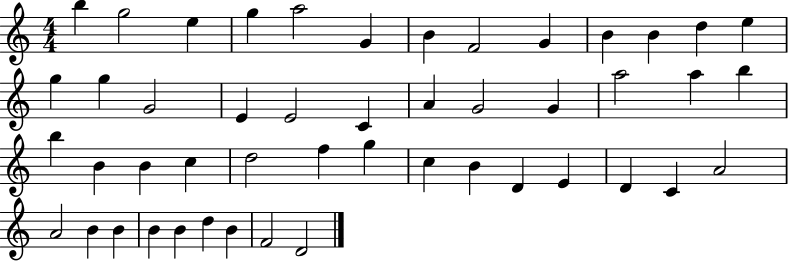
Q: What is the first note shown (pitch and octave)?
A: B5